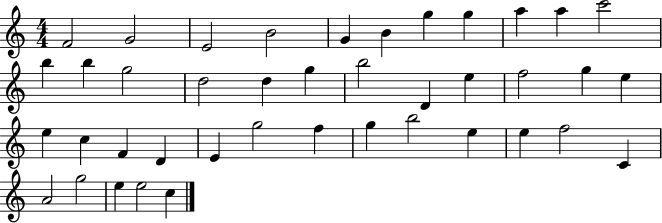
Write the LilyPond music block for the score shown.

{
  \clef treble
  \numericTimeSignature
  \time 4/4
  \key c \major
  f'2 g'2 | e'2 b'2 | g'4 b'4 g''4 g''4 | a''4 a''4 c'''2 | \break b''4 b''4 g''2 | d''2 d''4 g''4 | b''2 d'4 e''4 | f''2 g''4 e''4 | \break e''4 c''4 f'4 d'4 | e'4 g''2 f''4 | g''4 b''2 e''4 | e''4 f''2 c'4 | \break a'2 g''2 | e''4 e''2 c''4 | \bar "|."
}